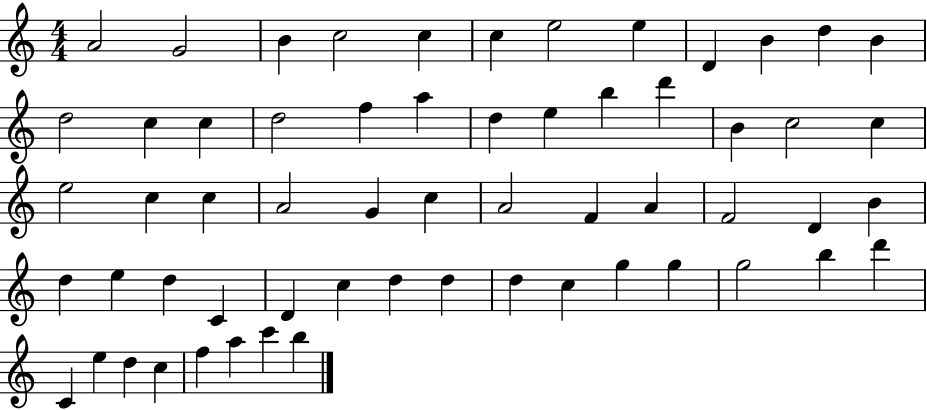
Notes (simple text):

A4/h G4/h B4/q C5/h C5/q C5/q E5/h E5/q D4/q B4/q D5/q B4/q D5/h C5/q C5/q D5/h F5/q A5/q D5/q E5/q B5/q D6/q B4/q C5/h C5/q E5/h C5/q C5/q A4/h G4/q C5/q A4/h F4/q A4/q F4/h D4/q B4/q D5/q E5/q D5/q C4/q D4/q C5/q D5/q D5/q D5/q C5/q G5/q G5/q G5/h B5/q D6/q C4/q E5/q D5/q C5/q F5/q A5/q C6/q B5/q